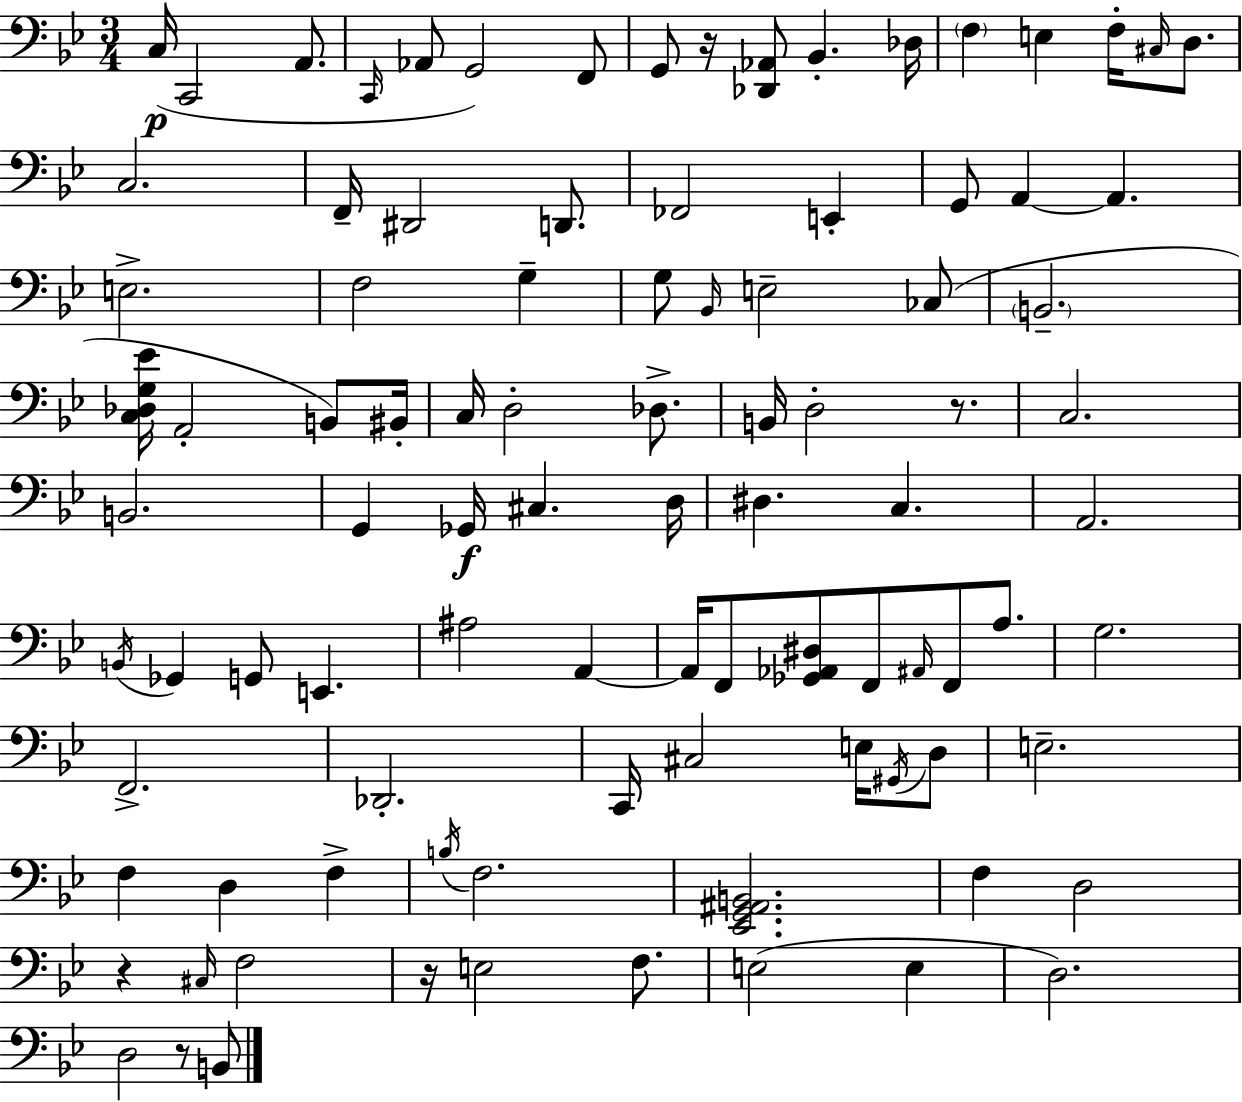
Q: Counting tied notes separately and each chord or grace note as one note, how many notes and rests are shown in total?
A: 95